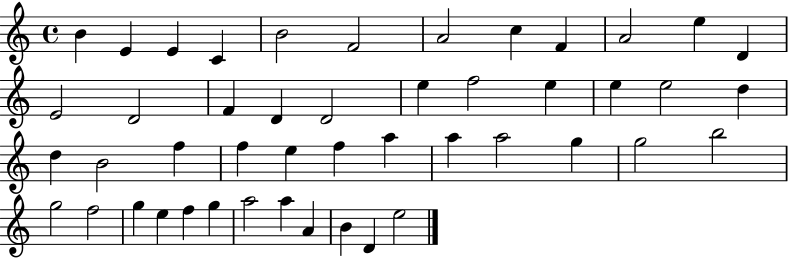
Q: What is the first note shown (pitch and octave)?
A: B4